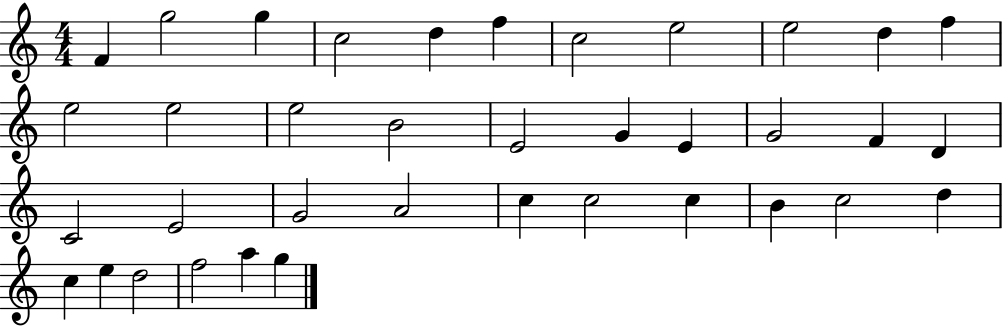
X:1
T:
M:4/4
L:1/8
K:C
F2 g4 g2 | c4 d2 f2 | c4 e4 | e4 d2 f2 |
e4 e4 | e4 B4 | E4 G2 E2 | G4 F2 D2 |
C4 E4 | G4 A4 | c2 c4 c2 | B2 c4 d2 |
c2 e2 d4 | f4 a2 g2 |]